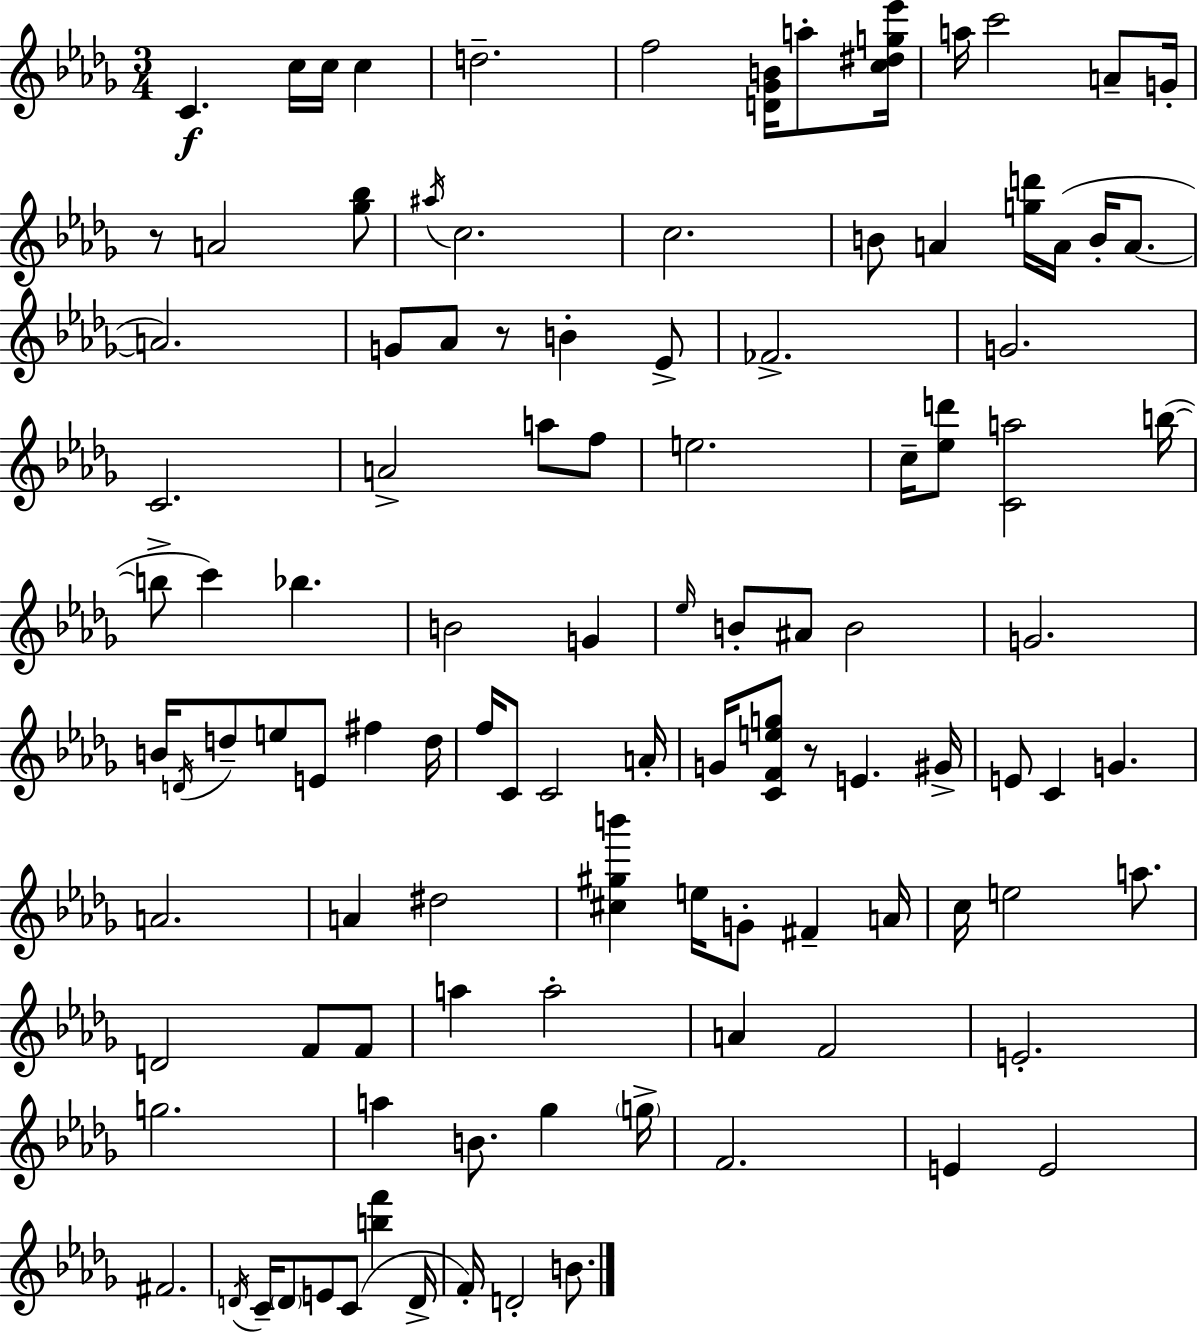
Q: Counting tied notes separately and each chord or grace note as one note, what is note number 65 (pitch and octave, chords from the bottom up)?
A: G#4